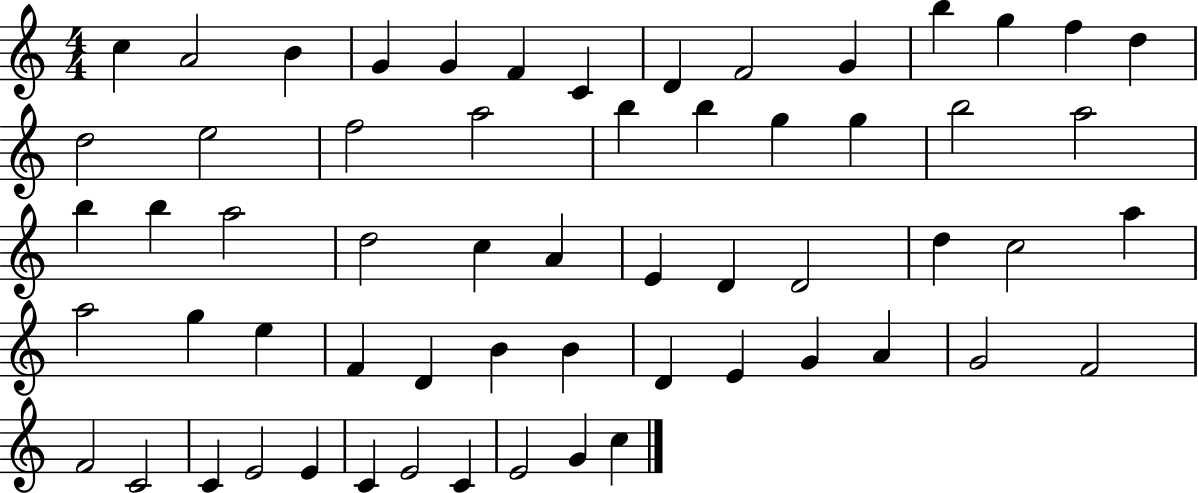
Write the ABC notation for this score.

X:1
T:
M:4/4
L:1/8
K:C
c2 A4 B2 | G2 G2 F2 C2 | D2 F4 G2 | b2 g2 f2 d2 |
d4 e4 | f4 a4 | b2 b2 g2 g2 | b4 a4 |
b2 b2 a4 | d4 c2 A2 | E2 D2 D4 | d2 c4 a2 |
a4 g2 e2 | F2 D2 B2 B2 | D2 E2 G2 A2 | G4 F4 |
F4 C4 | C2 E4 E2 | C2 E4 C2 | E4 G2 c2 |]